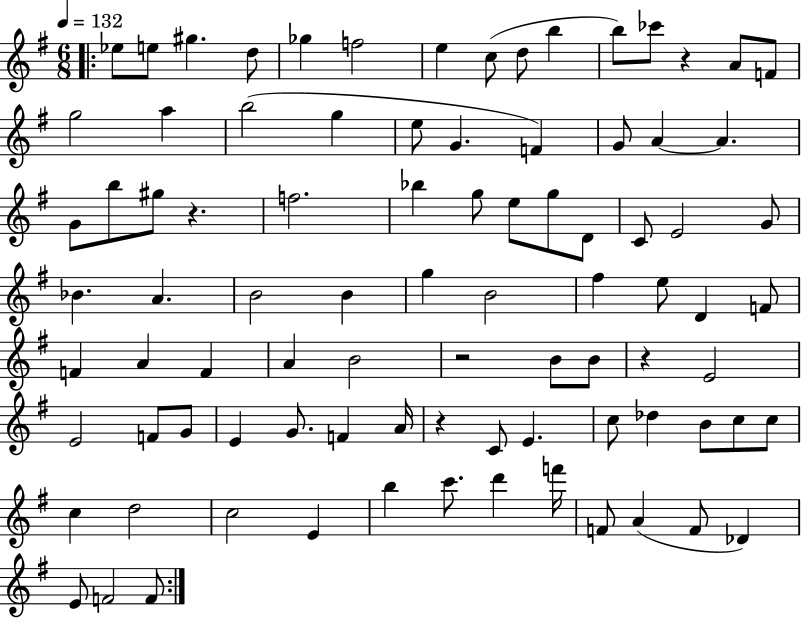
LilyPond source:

{
  \clef treble
  \numericTimeSignature
  \time 6/8
  \key g \major
  \tempo 4 = 132
  \repeat volta 2 { \bar ".|:" ees''8 e''8 gis''4. d''8 | ges''4 f''2 | e''4 c''8( d''8 b''4 | b''8) ces'''8 r4 a'8 f'8 | \break g''2 a''4 | b''2( g''4 | e''8 g'4. f'4) | g'8 a'4~ a'4. | \break g'8 b''8 gis''8 r4. | f''2. | bes''4 g''8 e''8 g''8 d'8 | c'8 e'2 g'8 | \break bes'4. a'4. | b'2 b'4 | g''4 b'2 | fis''4 e''8 d'4 f'8 | \break f'4 a'4 f'4 | a'4 b'2 | r2 b'8 b'8 | r4 e'2 | \break e'2 f'8 g'8 | e'4 g'8. f'4 a'16 | r4 c'8 e'4. | c''8 des''4 b'8 c''8 c''8 | \break c''4 d''2 | c''2 e'4 | b''4 c'''8. d'''4 f'''16 | f'8 a'4( f'8 des'4) | \break e'8 f'2 f'8 | }
}